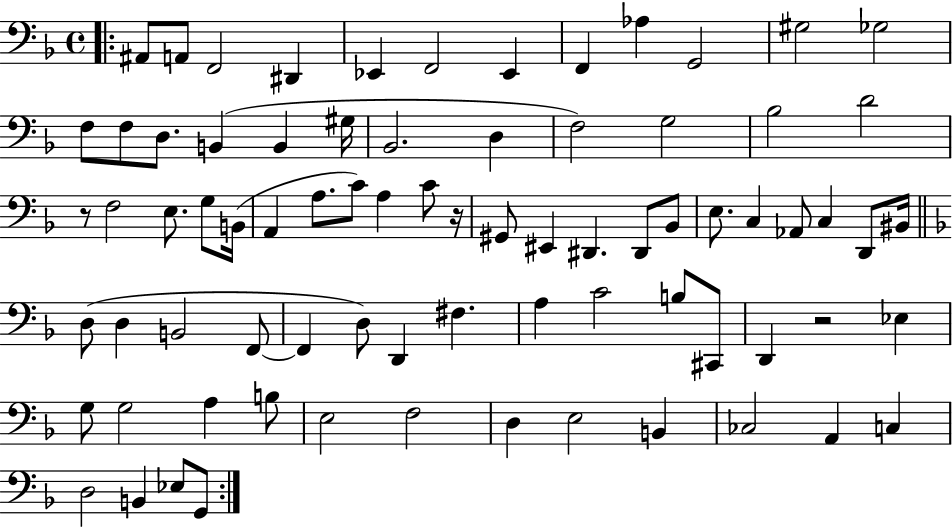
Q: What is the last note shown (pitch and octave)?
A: G2